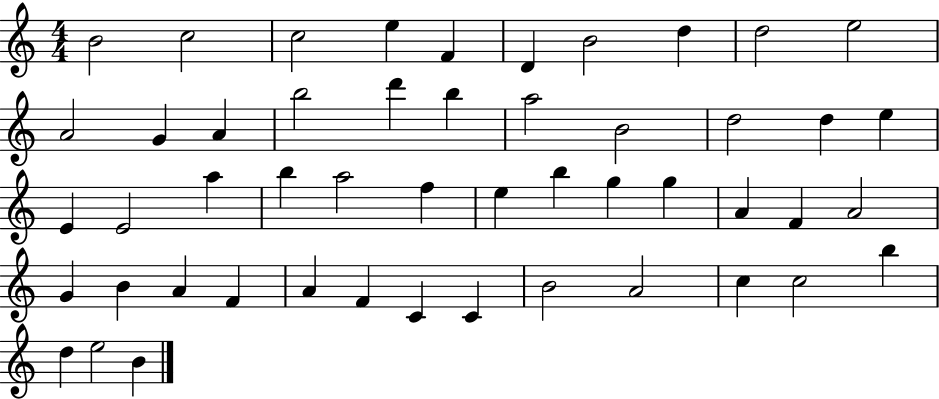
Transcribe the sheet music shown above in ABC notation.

X:1
T:
M:4/4
L:1/8
K:C
B4 c4 | c4 e2 F2 | D2 B4 d2 | d4 e4 |
A4 G2 A2 | b4 d'2 b2 | a4 B4 | d4 d2 e2 |
E2 E4 a2 | b2 a4 f2 | e2 b2 g2 g2 | A2 F2 A4 |
G2 B2 A2 F2 | A2 F2 C2 C2 | B4 A4 | c2 c4 b2 |
d2 e4 B2 |]